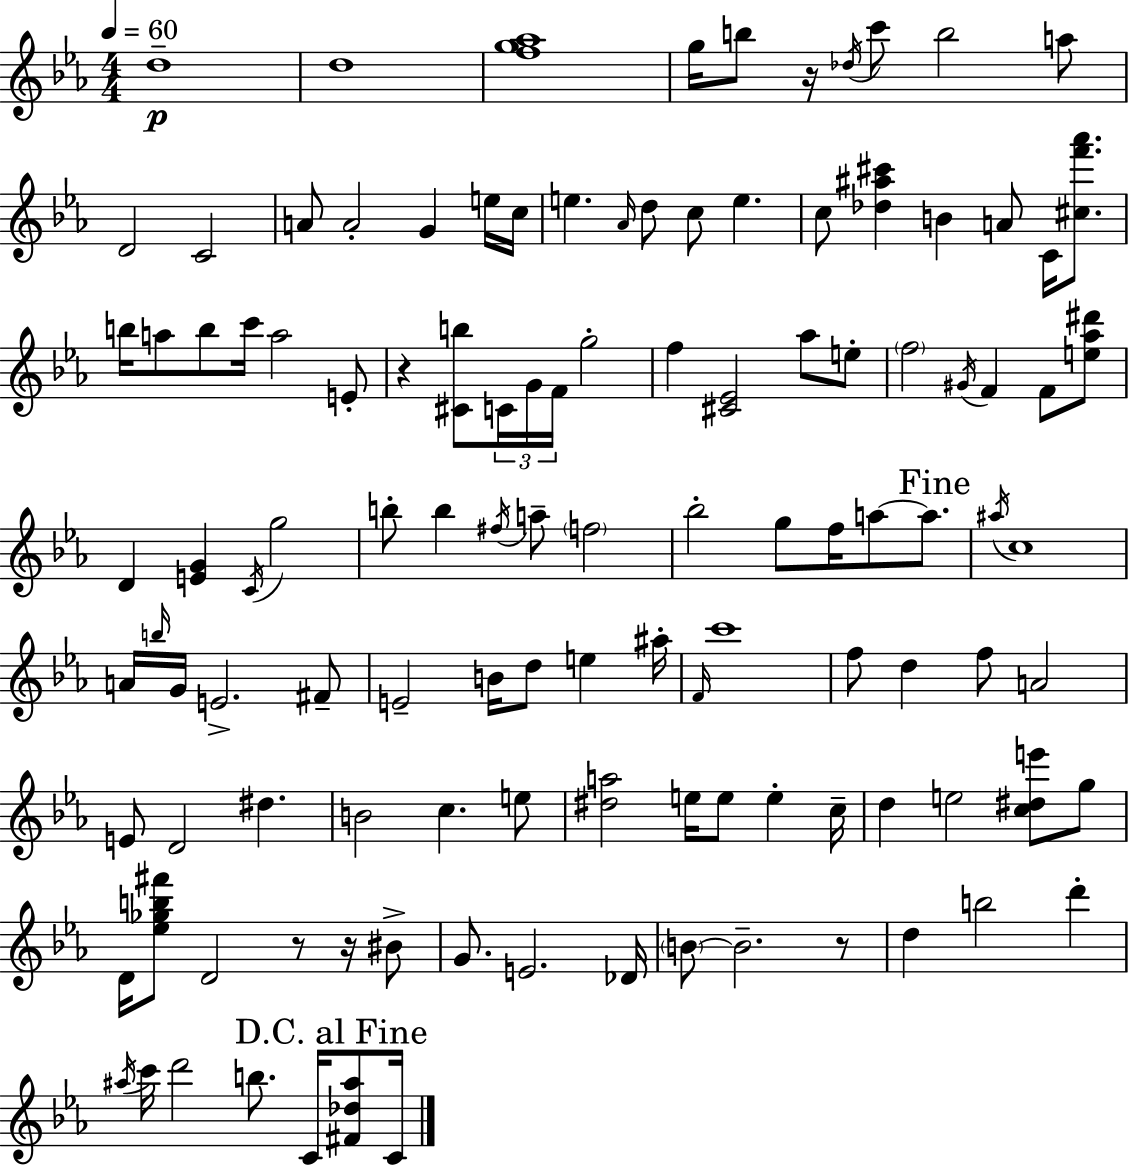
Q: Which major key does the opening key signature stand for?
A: Eb major